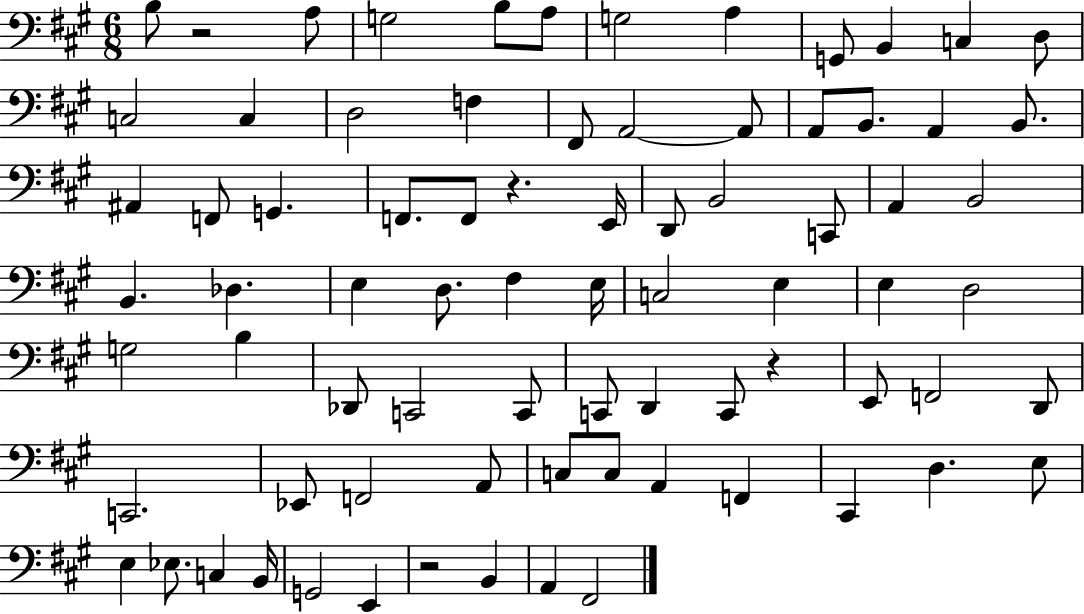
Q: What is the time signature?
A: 6/8